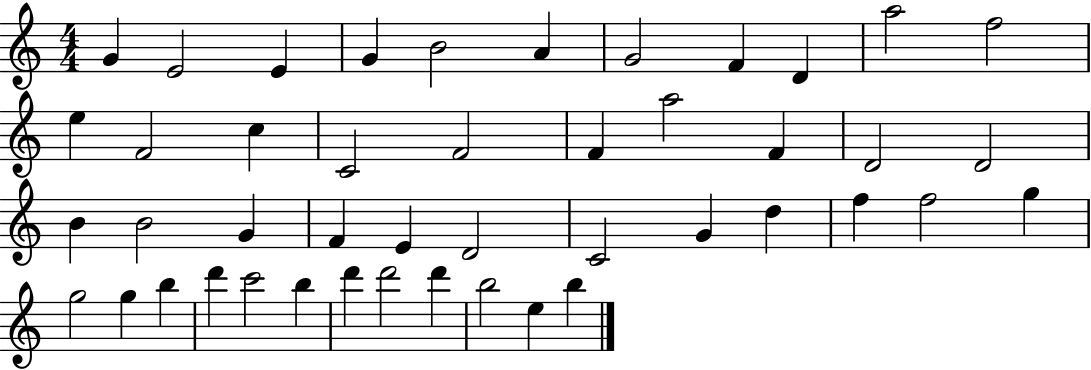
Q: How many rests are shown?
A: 0